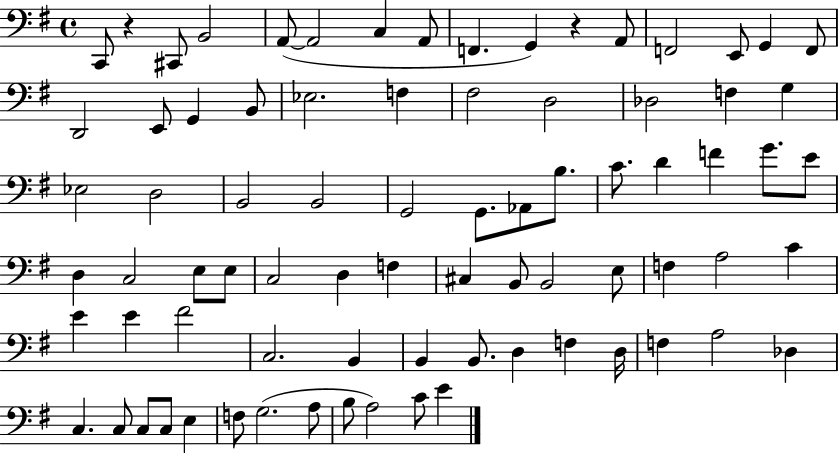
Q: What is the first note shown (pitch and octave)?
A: C2